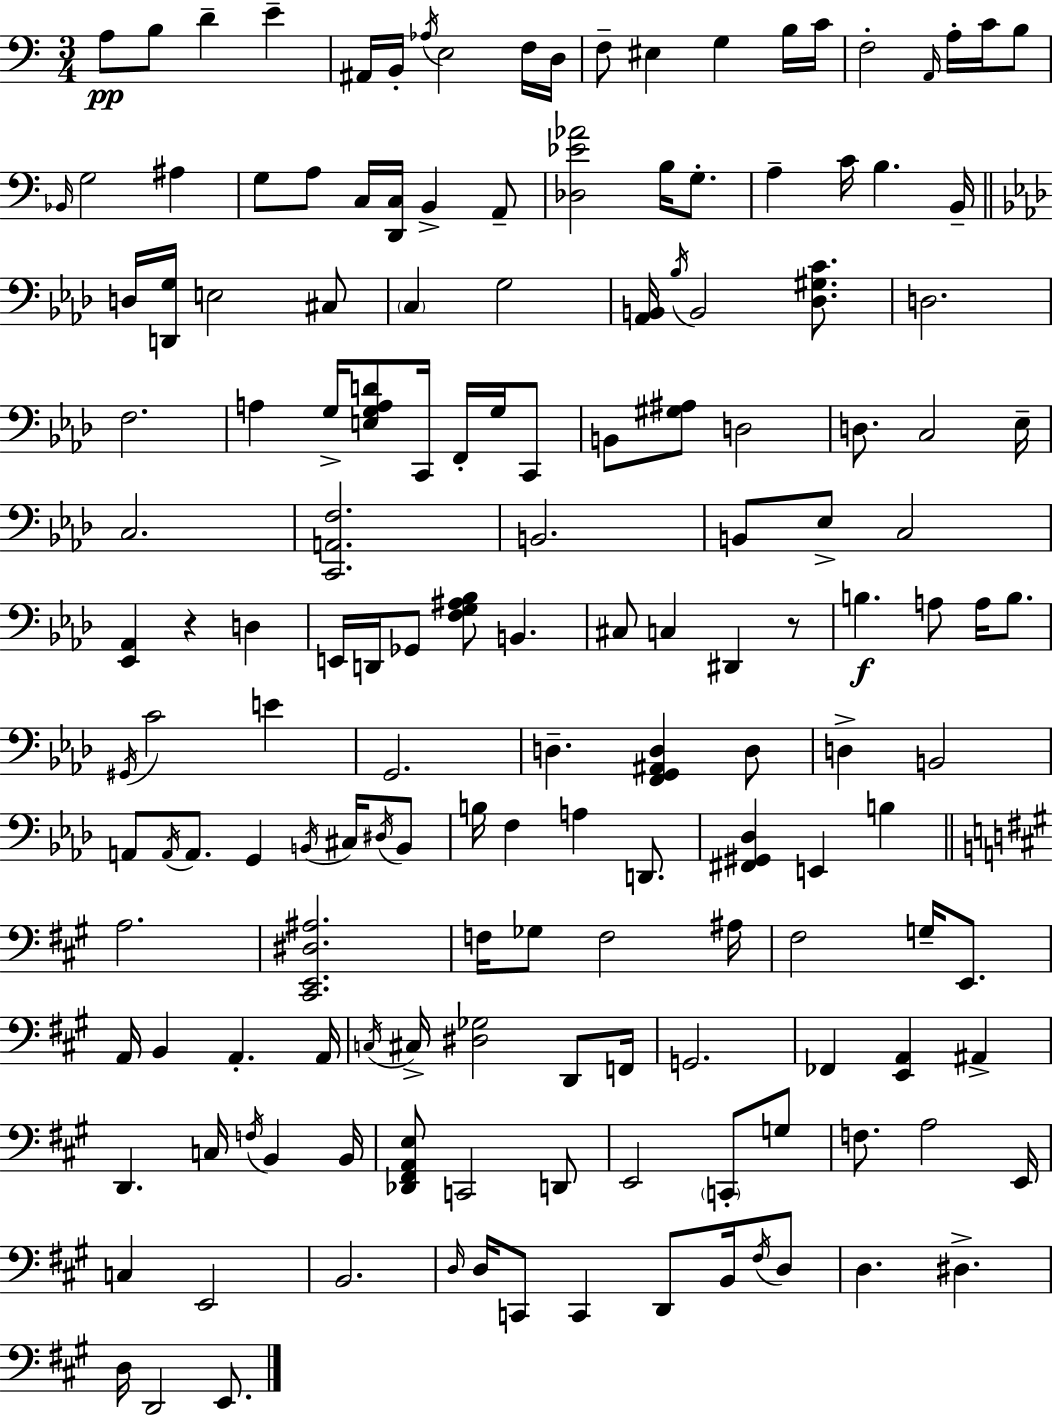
{
  \clef bass
  \numericTimeSignature
  \time 3/4
  \key c \major
  a8\pp b8 d'4-- e'4-- | ais,16 b,16-. \acciaccatura { aes16 } e2 f16 d16 | f8-- eis4 g4 b16 c'16 | f2-. \grace { a,16 } a16-. c'16 b8 | \break \grace { bes,16 } g2 ais4 | g8 a8 c16 <d, c>16 b,4-> a,8-- | <des ees' aes'>2 b16 g8.-. | a4-- c'16 b4. b,16-- | \break \bar "||" \break \key f \minor d16 <d, g>16 e2 cis8 | \parenthesize c4 g2 | <aes, b,>16 \acciaccatura { bes16 } b,2 <des gis c'>8. | d2. | \break f2. | a4 g16-> <e g a d'>8 c,16 f,16-. g16 c,8 | b,8 <gis ais>8 d2 | d8. c2 ees16-- | \break c2. | <c, a, f>2. | b,2. | b,8 ees8-> c2 | \break <ees, aes,>4 r4 d4 | e,16 d,16 ges,8 <f g ais bes>8 b,4. | cis8 c4 dis,4 r8 | b4.\f a8 a16 b8. | \break \acciaccatura { gis,16 } c'2 e'4 | g,2. | d4.-- <f, g, ais, d>4 d8 | d4-> b,2 | \break a,8 \acciaccatura { a,16 } a,8. g,4 \acciaccatura { b,16 } cis16 \acciaccatura { dis16 } b,8 | b16 f4 a4 d,8. | <fis, gis, des>4 e,4 b4 | \bar "||" \break \key a \major a2. | <cis, e, dis ais>2. | f16 ges8 f2 ais16 | fis2 g16-- e,8. | \break a,16 b,4 a,4.-. a,16 | \acciaccatura { c16 } cis16-> <dis ges>2 d,8 f,16 | g,2. | fes,4 <e, a,>4 ais,4-> | \break d,4. c16 \acciaccatura { f16 } b,4 b,16 | <des, fis, a, e>8 c,2 d,8 | e,2 \parenthesize c,8-. g8 | f8. a2 e,16 | \break c4 e,2 | b,2. | \grace { d16 } d16 c,8 c,4 d,8 b,16 \acciaccatura { fis16 } d8 | d4. dis4.-> | \break d16 d,2 e,8. | \bar "|."
}